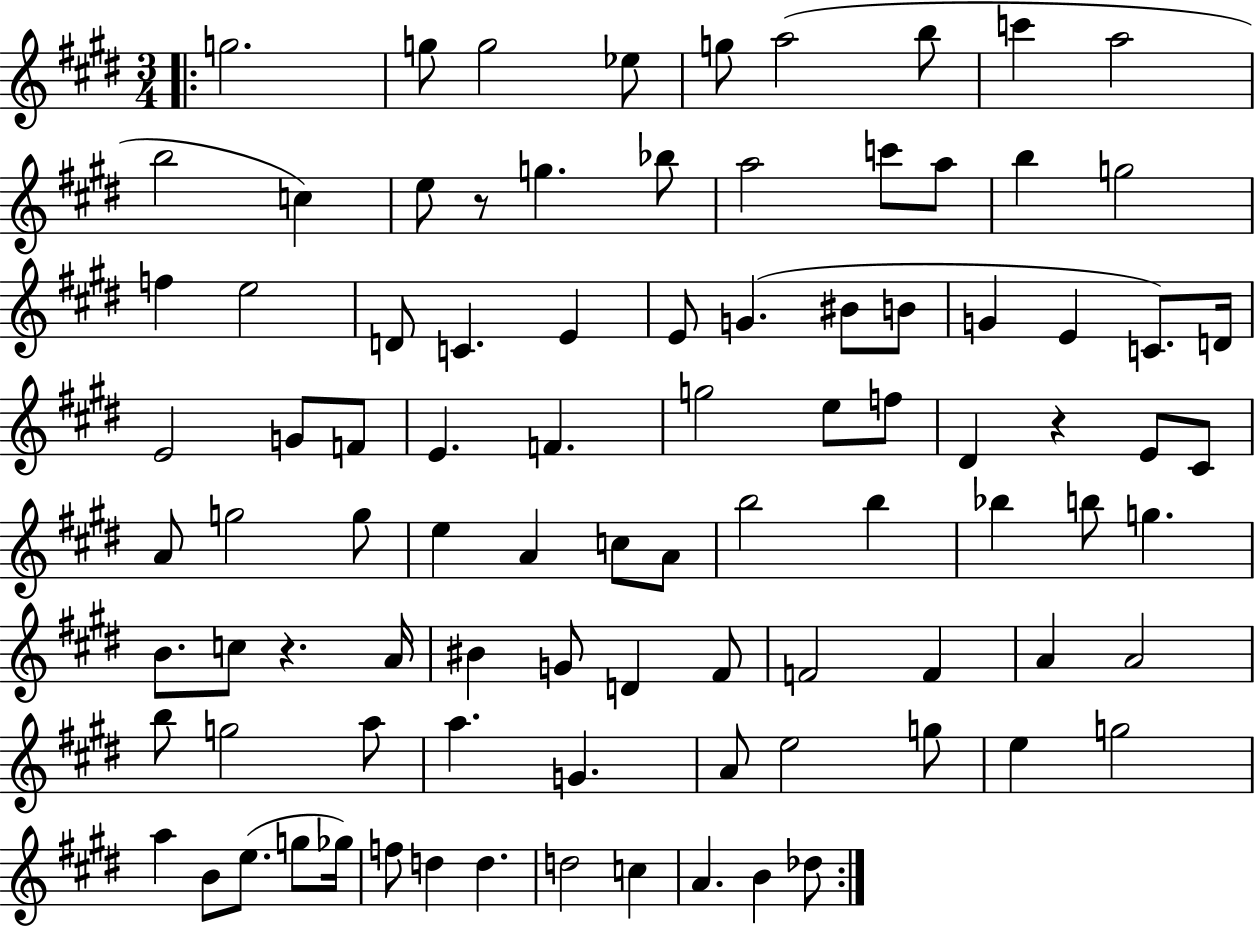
G5/h. G5/e G5/h Eb5/e G5/e A5/h B5/e C6/q A5/h B5/h C5/q E5/e R/e G5/q. Bb5/e A5/h C6/e A5/e B5/q G5/h F5/q E5/h D4/e C4/q. E4/q E4/e G4/q. B#4/e B4/e G4/q E4/q C4/e. D4/s E4/h G4/e F4/e E4/q. F4/q. G5/h E5/e F5/e D#4/q R/q E4/e C#4/e A4/e G5/h G5/e E5/q A4/q C5/e A4/e B5/h B5/q Bb5/q B5/e G5/q. B4/e. C5/e R/q. A4/s B#4/q G4/e D4/q F#4/e F4/h F4/q A4/q A4/h B5/e G5/h A5/e A5/q. G4/q. A4/e E5/h G5/e E5/q G5/h A5/q B4/e E5/e. G5/e Gb5/s F5/e D5/q D5/q. D5/h C5/q A4/q. B4/q Db5/e